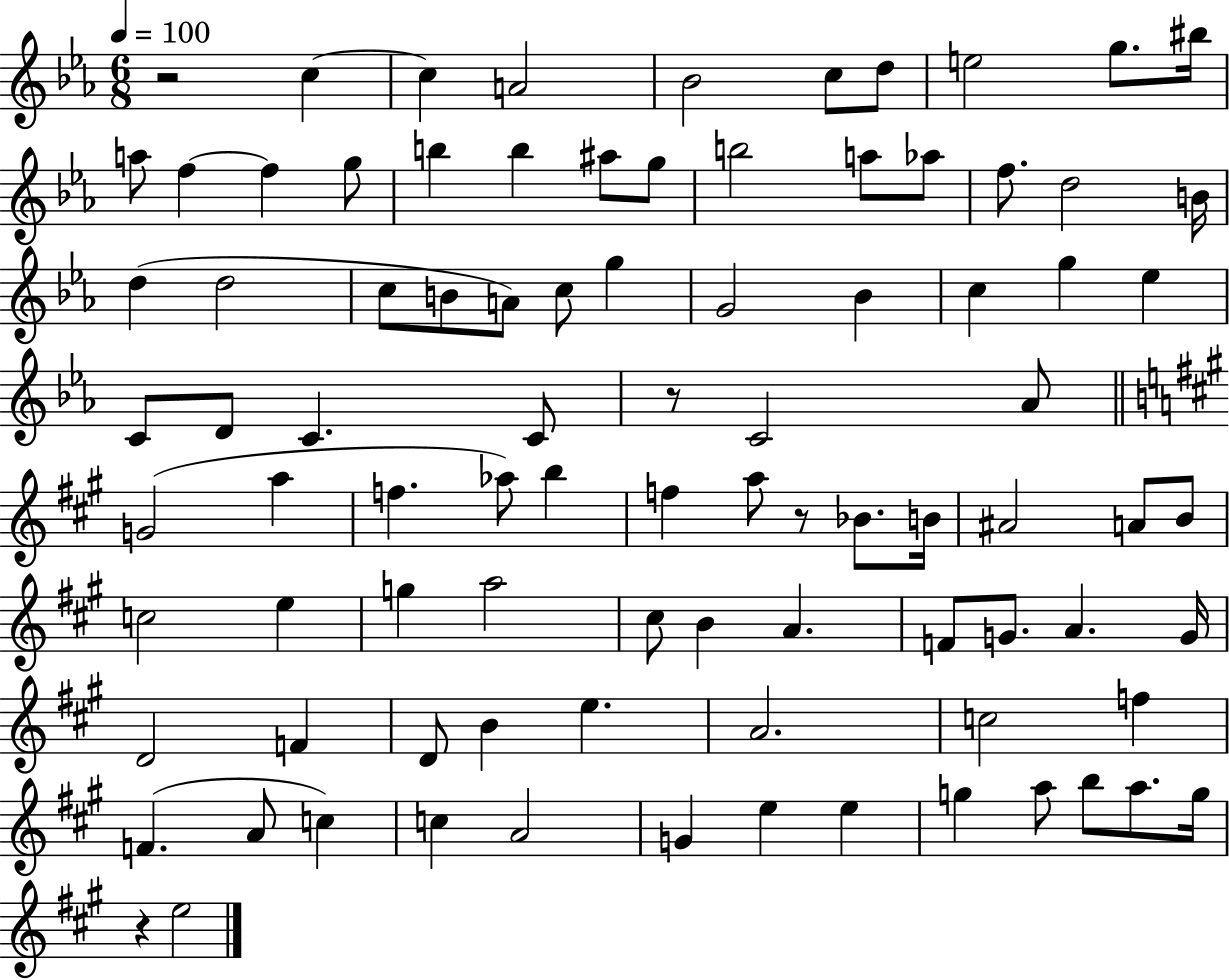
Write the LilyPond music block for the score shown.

{
  \clef treble
  \numericTimeSignature
  \time 6/8
  \key ees \major
  \tempo 4 = 100
  r2 c''4~ | c''4 a'2 | bes'2 c''8 d''8 | e''2 g''8. bis''16 | \break a''8 f''4~ f''4 g''8 | b''4 b''4 ais''8 g''8 | b''2 a''8 aes''8 | f''8. d''2 b'16 | \break d''4( d''2 | c''8 b'8 a'8) c''8 g''4 | g'2 bes'4 | c''4 g''4 ees''4 | \break c'8 d'8 c'4. c'8 | r8 c'2 aes'8 | \bar "||" \break \key a \major g'2( a''4 | f''4. aes''8) b''4 | f''4 a''8 r8 bes'8. b'16 | ais'2 a'8 b'8 | \break c''2 e''4 | g''4 a''2 | cis''8 b'4 a'4. | f'8 g'8. a'4. g'16 | \break d'2 f'4 | d'8 b'4 e''4. | a'2. | c''2 f''4 | \break f'4.( a'8 c''4) | c''4 a'2 | g'4 e''4 e''4 | g''4 a''8 b''8 a''8. g''16 | \break r4 e''2 | \bar "|."
}